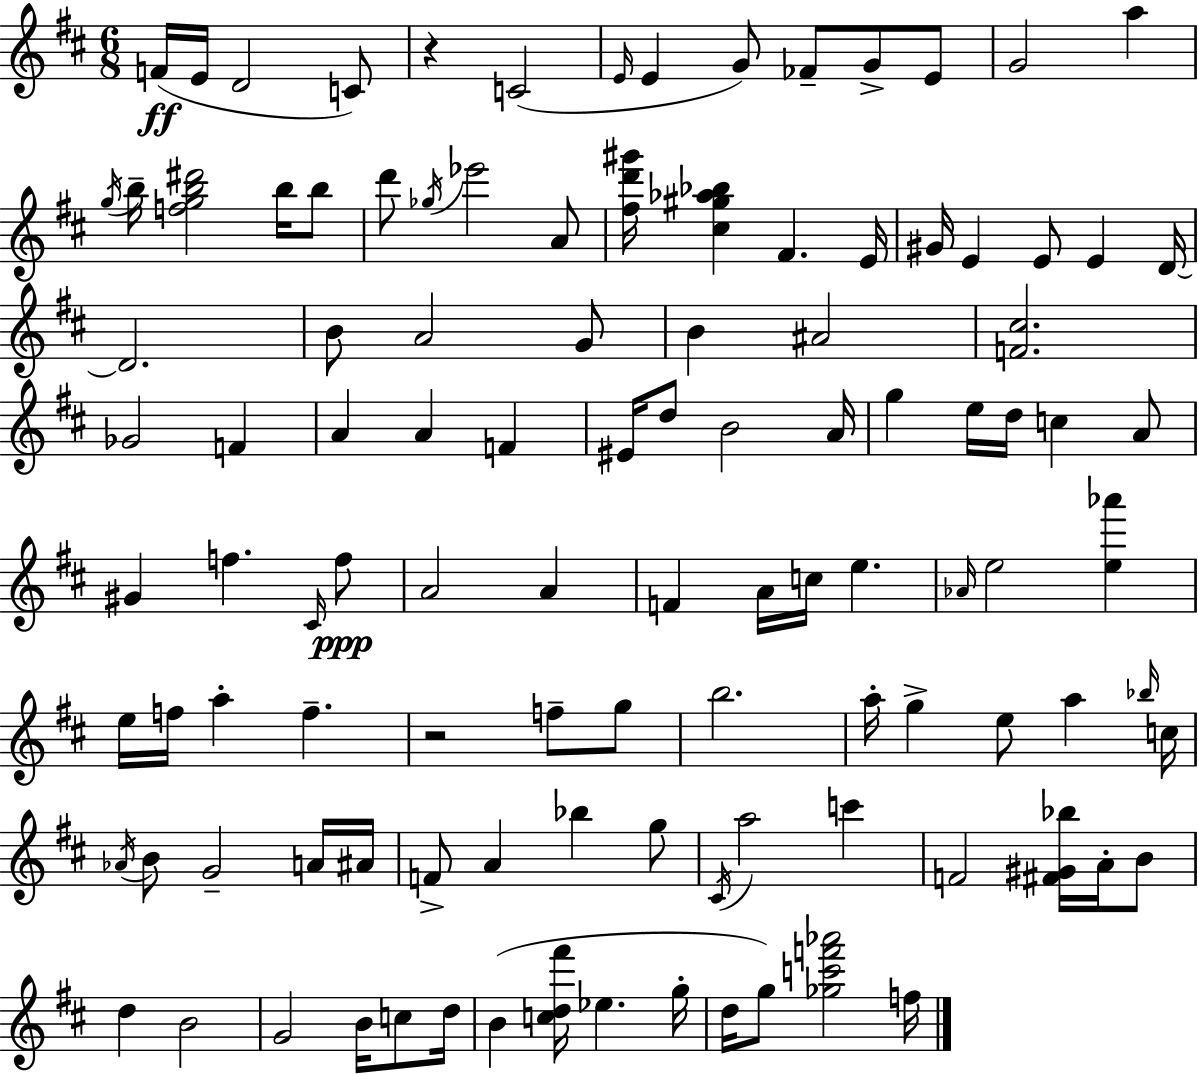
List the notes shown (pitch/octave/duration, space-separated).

F4/s E4/s D4/h C4/e R/q C4/h {E4/s} E4/q G4/e Fb4/e G4/e E4/e G4/h A5/q {G5/s} B5/s [F5,G5,B5,D#6]/h B5/s B5/e D6/e {Gb5/s} Eb6/h A4/e [F#5,D6,G#6]/s [C#5,G#5,Ab5,Bb5]/q F#4/q. E4/s G#4/s E4/q E4/e E4/q D4/s D4/h. B4/e A4/h G4/e B4/q A#4/h [F4,C#5]/h. Gb4/h F4/q A4/q A4/q F4/q E#4/s D5/e B4/h A4/s G5/q E5/s D5/s C5/q A4/e G#4/q F5/q. {C#4/s} F5/e A4/h A4/q F4/q A4/s C5/s E5/q. {Ab4/s} E5/h [E5,Ab6]/q E5/s F5/s A5/q F5/q. R/h F5/e G5/e B5/h. A5/s G5/q E5/e A5/q {Bb5/s} C5/s {Ab4/s} B4/e G4/h A4/s A#4/s F4/e A4/q Bb5/q G5/e {C#4/s} A5/h C6/q F4/h [F#4,G#4,Bb5]/s A4/s B4/e D5/q B4/h G4/h B4/s C5/e D5/s B4/q [C5,D5,F#6]/s Eb5/q. G5/s D5/s G5/e [Gb5,C6,F6,Ab6]/h F5/s